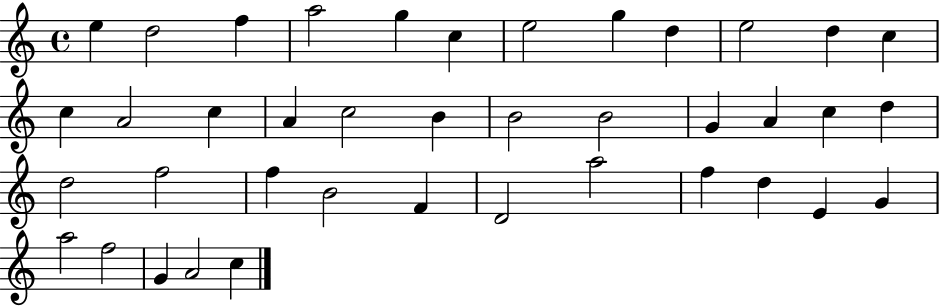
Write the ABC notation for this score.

X:1
T:
M:C
L:1/8
K:C
e2 d4 f2 | a4 g2 c2 | e4 g2 d2 | e4 d2 c2 |
c2 A4 c2 | A2 c4 B2 | B4 B4 | G2 A2 c2 d2 |
d4 f4 | f2 B4 F2 | D4 a4 | f2 d2 E2 G2 |
a4 f4 | G2 A4 c2 |]